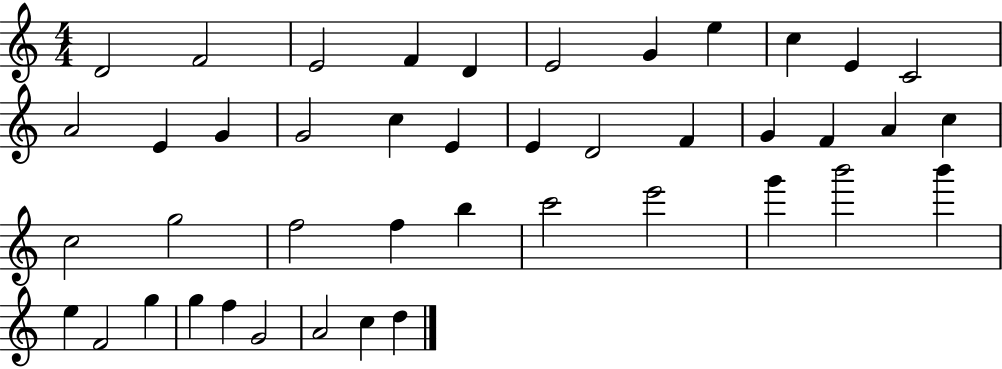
D4/h F4/h E4/h F4/q D4/q E4/h G4/q E5/q C5/q E4/q C4/h A4/h E4/q G4/q G4/h C5/q E4/q E4/q D4/h F4/q G4/q F4/q A4/q C5/q C5/h G5/h F5/h F5/q B5/q C6/h E6/h G6/q B6/h B6/q E5/q F4/h G5/q G5/q F5/q G4/h A4/h C5/q D5/q